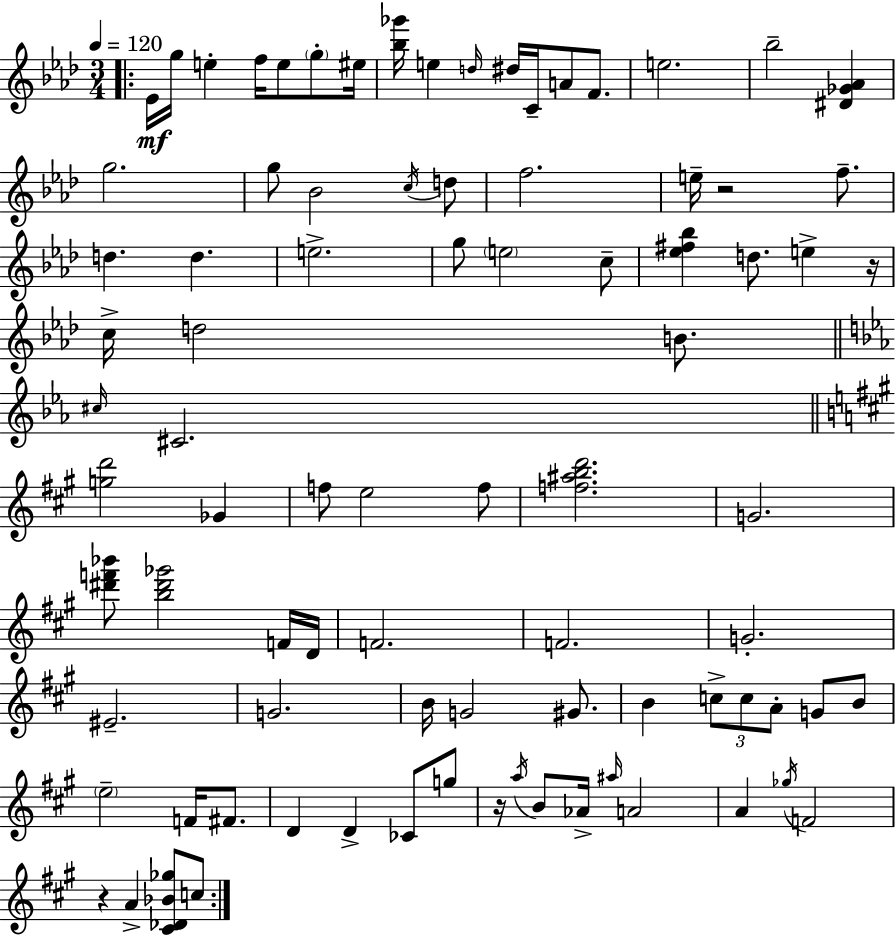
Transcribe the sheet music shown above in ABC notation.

X:1
T:
M:3/4
L:1/8
Q:1/4=120
K:Fm
|: !mf!E/2 g/2 .=e2 f/2 =e .g ^e/2 | [b_g']/2 =e2 {=d/2} ^d/2 !tenuto!C/2 =A F3/2 | =e6 | !tenuto!b4 [^D_GA]2 |
g6 | g B4 {/c/2} =d | f6 | !tenuto!=e/2 z4 !tenuto!f3/2 |
=d3 =d3 | !accent!=e6 | g =e4 !tenuto!c | [e^fb]2 =d3/2 !accent!=e2 z/2 |
!accent!c/2 =d4 =B3/2 ||
K:Eb
{^c/2} ^C6 ||
K:A
[=gd']4 _G2 | =f e4 =f | [=f^abd']6 | =G6 |
[^d'=f'_b'] [=b^d'_g']4 =F/2 =D/2 | =F6 | =F6 | .=G6 |
!tenuto!^E6 | =G6 | B/2 =G4 ^G3/2 | B2 (3!accent!=c =c .A =G B |
!tenuto!e4 =F/2 ^F3/2 | D2 !accent!D2 _C =g | z/2 {/a/2} B !accent!_A/2 {^a/2} =A4 | A2 {/_g/2} =F4 |
z2 !accent!A2 [C_D_B_g] =c :|